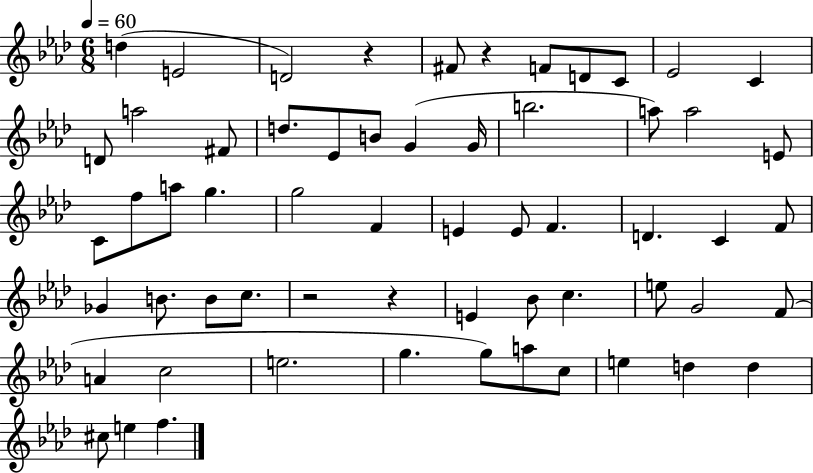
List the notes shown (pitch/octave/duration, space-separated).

D5/q E4/h D4/h R/q F#4/e R/q F4/e D4/e C4/e Eb4/h C4/q D4/e A5/h F#4/e D5/e. Eb4/e B4/e G4/q G4/s B5/h. A5/e A5/h E4/e C4/e F5/e A5/e G5/q. G5/h F4/q E4/q E4/e F4/q. D4/q. C4/q F4/e Gb4/q B4/e. B4/e C5/e. R/h R/q E4/q Bb4/e C5/q. E5/e G4/h F4/e A4/q C5/h E5/h. G5/q. G5/e A5/e C5/e E5/q D5/q D5/q C#5/e E5/q F5/q.